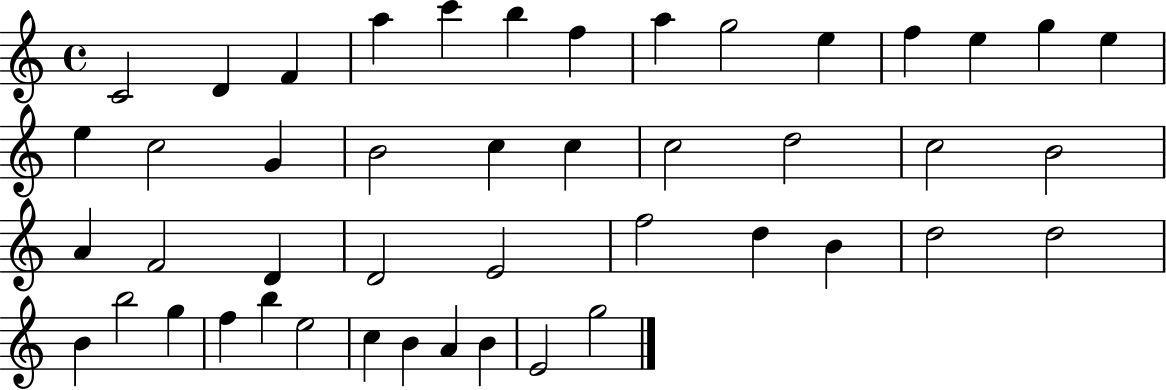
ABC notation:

X:1
T:
M:C
L:1/8
K:C
C4 D2 F2 | a2 c'2 b2 f2 | a2 g4 e2 | f2 e2 g2 e2 |
e2 c4 G2 | B4 c2 c2 | c4 d4 | c4 B4 |
A2 F4 D2 | D4 E4 | f4 d2 B2 | d4 d4 |
B2 b4 g2 | f2 b2 e4 | c2 B2 A2 B2 | E4 g4 |]